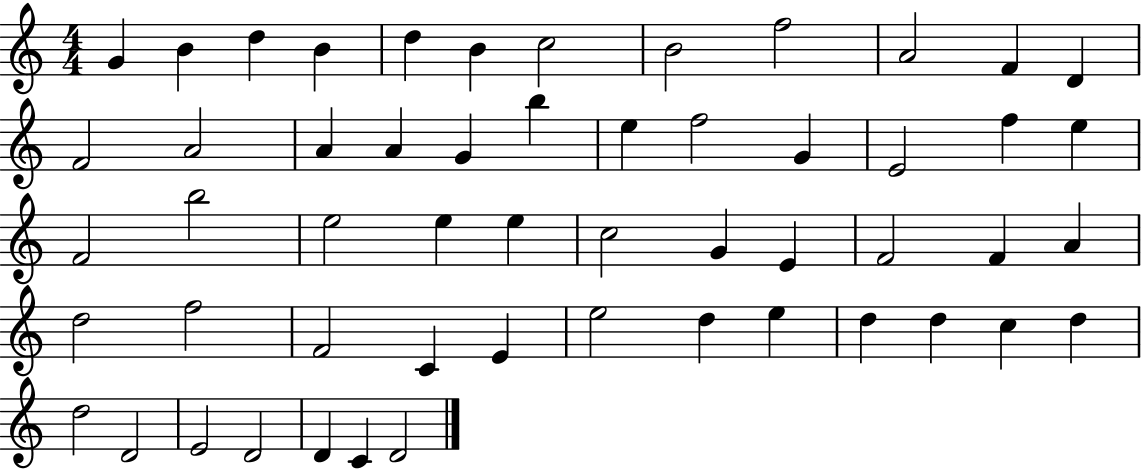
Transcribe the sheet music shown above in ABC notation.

X:1
T:
M:4/4
L:1/8
K:C
G2 B2 d2 B2 | d2 B2 c4 | B4 f4 | A4 F2 D2 |
F4 A4 | A2 A2 G2 b2 | e2 f4 G2 | E4 f2 e2 |
F4 b4 | e4 e2 e2 | c4 G2 E2 | F4 F2 A2 |
d4 f4 | F4 C2 E2 | e4 d2 e2 | d2 d2 c2 d2 |
d4 D4 | E4 D4 | D2 C2 D4 |]